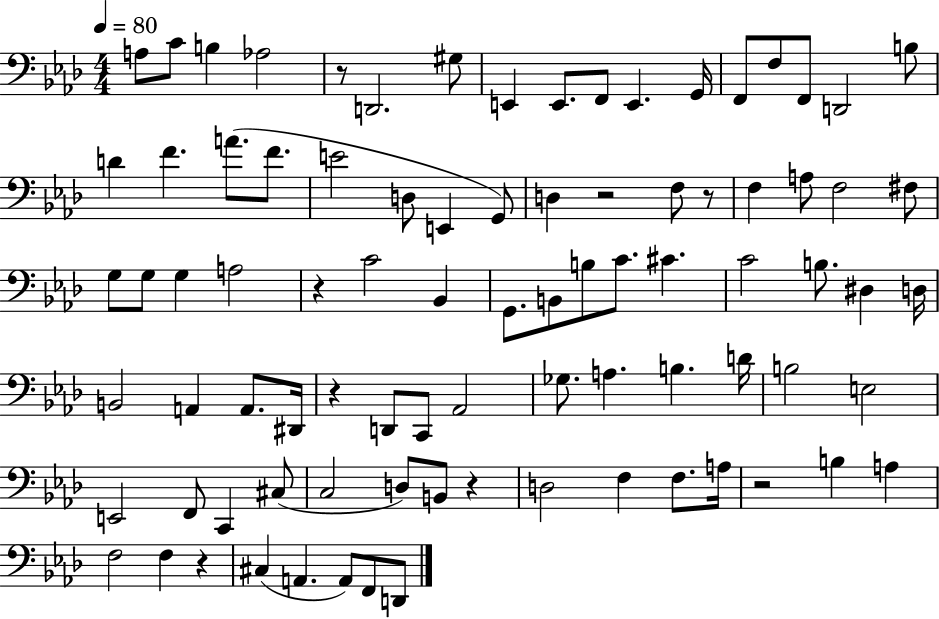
{
  \clef bass
  \numericTimeSignature
  \time 4/4
  \key aes \major
  \tempo 4 = 80
  a8 c'8 b4 aes2 | r8 d,2. gis8 | e,4 e,8. f,8 e,4. g,16 | f,8 f8 f,8 d,2 b8 | \break d'4 f'4. a'8.( f'8. | e'2 d8 e,4 g,8) | d4 r2 f8 r8 | f4 a8 f2 fis8 | \break g8 g8 g4 a2 | r4 c'2 bes,4 | g,8. b,8 b8 c'8. cis'4. | c'2 b8. dis4 d16 | \break b,2 a,4 a,8. dis,16 | r4 d,8 c,8 aes,2 | ges8. a4. b4. d'16 | b2 e2 | \break e,2 f,8 c,4 cis8( | c2 d8) b,8 r4 | d2 f4 f8. a16 | r2 b4 a4 | \break f2 f4 r4 | cis4( a,4. a,8) f,8 d,8 | \bar "|."
}